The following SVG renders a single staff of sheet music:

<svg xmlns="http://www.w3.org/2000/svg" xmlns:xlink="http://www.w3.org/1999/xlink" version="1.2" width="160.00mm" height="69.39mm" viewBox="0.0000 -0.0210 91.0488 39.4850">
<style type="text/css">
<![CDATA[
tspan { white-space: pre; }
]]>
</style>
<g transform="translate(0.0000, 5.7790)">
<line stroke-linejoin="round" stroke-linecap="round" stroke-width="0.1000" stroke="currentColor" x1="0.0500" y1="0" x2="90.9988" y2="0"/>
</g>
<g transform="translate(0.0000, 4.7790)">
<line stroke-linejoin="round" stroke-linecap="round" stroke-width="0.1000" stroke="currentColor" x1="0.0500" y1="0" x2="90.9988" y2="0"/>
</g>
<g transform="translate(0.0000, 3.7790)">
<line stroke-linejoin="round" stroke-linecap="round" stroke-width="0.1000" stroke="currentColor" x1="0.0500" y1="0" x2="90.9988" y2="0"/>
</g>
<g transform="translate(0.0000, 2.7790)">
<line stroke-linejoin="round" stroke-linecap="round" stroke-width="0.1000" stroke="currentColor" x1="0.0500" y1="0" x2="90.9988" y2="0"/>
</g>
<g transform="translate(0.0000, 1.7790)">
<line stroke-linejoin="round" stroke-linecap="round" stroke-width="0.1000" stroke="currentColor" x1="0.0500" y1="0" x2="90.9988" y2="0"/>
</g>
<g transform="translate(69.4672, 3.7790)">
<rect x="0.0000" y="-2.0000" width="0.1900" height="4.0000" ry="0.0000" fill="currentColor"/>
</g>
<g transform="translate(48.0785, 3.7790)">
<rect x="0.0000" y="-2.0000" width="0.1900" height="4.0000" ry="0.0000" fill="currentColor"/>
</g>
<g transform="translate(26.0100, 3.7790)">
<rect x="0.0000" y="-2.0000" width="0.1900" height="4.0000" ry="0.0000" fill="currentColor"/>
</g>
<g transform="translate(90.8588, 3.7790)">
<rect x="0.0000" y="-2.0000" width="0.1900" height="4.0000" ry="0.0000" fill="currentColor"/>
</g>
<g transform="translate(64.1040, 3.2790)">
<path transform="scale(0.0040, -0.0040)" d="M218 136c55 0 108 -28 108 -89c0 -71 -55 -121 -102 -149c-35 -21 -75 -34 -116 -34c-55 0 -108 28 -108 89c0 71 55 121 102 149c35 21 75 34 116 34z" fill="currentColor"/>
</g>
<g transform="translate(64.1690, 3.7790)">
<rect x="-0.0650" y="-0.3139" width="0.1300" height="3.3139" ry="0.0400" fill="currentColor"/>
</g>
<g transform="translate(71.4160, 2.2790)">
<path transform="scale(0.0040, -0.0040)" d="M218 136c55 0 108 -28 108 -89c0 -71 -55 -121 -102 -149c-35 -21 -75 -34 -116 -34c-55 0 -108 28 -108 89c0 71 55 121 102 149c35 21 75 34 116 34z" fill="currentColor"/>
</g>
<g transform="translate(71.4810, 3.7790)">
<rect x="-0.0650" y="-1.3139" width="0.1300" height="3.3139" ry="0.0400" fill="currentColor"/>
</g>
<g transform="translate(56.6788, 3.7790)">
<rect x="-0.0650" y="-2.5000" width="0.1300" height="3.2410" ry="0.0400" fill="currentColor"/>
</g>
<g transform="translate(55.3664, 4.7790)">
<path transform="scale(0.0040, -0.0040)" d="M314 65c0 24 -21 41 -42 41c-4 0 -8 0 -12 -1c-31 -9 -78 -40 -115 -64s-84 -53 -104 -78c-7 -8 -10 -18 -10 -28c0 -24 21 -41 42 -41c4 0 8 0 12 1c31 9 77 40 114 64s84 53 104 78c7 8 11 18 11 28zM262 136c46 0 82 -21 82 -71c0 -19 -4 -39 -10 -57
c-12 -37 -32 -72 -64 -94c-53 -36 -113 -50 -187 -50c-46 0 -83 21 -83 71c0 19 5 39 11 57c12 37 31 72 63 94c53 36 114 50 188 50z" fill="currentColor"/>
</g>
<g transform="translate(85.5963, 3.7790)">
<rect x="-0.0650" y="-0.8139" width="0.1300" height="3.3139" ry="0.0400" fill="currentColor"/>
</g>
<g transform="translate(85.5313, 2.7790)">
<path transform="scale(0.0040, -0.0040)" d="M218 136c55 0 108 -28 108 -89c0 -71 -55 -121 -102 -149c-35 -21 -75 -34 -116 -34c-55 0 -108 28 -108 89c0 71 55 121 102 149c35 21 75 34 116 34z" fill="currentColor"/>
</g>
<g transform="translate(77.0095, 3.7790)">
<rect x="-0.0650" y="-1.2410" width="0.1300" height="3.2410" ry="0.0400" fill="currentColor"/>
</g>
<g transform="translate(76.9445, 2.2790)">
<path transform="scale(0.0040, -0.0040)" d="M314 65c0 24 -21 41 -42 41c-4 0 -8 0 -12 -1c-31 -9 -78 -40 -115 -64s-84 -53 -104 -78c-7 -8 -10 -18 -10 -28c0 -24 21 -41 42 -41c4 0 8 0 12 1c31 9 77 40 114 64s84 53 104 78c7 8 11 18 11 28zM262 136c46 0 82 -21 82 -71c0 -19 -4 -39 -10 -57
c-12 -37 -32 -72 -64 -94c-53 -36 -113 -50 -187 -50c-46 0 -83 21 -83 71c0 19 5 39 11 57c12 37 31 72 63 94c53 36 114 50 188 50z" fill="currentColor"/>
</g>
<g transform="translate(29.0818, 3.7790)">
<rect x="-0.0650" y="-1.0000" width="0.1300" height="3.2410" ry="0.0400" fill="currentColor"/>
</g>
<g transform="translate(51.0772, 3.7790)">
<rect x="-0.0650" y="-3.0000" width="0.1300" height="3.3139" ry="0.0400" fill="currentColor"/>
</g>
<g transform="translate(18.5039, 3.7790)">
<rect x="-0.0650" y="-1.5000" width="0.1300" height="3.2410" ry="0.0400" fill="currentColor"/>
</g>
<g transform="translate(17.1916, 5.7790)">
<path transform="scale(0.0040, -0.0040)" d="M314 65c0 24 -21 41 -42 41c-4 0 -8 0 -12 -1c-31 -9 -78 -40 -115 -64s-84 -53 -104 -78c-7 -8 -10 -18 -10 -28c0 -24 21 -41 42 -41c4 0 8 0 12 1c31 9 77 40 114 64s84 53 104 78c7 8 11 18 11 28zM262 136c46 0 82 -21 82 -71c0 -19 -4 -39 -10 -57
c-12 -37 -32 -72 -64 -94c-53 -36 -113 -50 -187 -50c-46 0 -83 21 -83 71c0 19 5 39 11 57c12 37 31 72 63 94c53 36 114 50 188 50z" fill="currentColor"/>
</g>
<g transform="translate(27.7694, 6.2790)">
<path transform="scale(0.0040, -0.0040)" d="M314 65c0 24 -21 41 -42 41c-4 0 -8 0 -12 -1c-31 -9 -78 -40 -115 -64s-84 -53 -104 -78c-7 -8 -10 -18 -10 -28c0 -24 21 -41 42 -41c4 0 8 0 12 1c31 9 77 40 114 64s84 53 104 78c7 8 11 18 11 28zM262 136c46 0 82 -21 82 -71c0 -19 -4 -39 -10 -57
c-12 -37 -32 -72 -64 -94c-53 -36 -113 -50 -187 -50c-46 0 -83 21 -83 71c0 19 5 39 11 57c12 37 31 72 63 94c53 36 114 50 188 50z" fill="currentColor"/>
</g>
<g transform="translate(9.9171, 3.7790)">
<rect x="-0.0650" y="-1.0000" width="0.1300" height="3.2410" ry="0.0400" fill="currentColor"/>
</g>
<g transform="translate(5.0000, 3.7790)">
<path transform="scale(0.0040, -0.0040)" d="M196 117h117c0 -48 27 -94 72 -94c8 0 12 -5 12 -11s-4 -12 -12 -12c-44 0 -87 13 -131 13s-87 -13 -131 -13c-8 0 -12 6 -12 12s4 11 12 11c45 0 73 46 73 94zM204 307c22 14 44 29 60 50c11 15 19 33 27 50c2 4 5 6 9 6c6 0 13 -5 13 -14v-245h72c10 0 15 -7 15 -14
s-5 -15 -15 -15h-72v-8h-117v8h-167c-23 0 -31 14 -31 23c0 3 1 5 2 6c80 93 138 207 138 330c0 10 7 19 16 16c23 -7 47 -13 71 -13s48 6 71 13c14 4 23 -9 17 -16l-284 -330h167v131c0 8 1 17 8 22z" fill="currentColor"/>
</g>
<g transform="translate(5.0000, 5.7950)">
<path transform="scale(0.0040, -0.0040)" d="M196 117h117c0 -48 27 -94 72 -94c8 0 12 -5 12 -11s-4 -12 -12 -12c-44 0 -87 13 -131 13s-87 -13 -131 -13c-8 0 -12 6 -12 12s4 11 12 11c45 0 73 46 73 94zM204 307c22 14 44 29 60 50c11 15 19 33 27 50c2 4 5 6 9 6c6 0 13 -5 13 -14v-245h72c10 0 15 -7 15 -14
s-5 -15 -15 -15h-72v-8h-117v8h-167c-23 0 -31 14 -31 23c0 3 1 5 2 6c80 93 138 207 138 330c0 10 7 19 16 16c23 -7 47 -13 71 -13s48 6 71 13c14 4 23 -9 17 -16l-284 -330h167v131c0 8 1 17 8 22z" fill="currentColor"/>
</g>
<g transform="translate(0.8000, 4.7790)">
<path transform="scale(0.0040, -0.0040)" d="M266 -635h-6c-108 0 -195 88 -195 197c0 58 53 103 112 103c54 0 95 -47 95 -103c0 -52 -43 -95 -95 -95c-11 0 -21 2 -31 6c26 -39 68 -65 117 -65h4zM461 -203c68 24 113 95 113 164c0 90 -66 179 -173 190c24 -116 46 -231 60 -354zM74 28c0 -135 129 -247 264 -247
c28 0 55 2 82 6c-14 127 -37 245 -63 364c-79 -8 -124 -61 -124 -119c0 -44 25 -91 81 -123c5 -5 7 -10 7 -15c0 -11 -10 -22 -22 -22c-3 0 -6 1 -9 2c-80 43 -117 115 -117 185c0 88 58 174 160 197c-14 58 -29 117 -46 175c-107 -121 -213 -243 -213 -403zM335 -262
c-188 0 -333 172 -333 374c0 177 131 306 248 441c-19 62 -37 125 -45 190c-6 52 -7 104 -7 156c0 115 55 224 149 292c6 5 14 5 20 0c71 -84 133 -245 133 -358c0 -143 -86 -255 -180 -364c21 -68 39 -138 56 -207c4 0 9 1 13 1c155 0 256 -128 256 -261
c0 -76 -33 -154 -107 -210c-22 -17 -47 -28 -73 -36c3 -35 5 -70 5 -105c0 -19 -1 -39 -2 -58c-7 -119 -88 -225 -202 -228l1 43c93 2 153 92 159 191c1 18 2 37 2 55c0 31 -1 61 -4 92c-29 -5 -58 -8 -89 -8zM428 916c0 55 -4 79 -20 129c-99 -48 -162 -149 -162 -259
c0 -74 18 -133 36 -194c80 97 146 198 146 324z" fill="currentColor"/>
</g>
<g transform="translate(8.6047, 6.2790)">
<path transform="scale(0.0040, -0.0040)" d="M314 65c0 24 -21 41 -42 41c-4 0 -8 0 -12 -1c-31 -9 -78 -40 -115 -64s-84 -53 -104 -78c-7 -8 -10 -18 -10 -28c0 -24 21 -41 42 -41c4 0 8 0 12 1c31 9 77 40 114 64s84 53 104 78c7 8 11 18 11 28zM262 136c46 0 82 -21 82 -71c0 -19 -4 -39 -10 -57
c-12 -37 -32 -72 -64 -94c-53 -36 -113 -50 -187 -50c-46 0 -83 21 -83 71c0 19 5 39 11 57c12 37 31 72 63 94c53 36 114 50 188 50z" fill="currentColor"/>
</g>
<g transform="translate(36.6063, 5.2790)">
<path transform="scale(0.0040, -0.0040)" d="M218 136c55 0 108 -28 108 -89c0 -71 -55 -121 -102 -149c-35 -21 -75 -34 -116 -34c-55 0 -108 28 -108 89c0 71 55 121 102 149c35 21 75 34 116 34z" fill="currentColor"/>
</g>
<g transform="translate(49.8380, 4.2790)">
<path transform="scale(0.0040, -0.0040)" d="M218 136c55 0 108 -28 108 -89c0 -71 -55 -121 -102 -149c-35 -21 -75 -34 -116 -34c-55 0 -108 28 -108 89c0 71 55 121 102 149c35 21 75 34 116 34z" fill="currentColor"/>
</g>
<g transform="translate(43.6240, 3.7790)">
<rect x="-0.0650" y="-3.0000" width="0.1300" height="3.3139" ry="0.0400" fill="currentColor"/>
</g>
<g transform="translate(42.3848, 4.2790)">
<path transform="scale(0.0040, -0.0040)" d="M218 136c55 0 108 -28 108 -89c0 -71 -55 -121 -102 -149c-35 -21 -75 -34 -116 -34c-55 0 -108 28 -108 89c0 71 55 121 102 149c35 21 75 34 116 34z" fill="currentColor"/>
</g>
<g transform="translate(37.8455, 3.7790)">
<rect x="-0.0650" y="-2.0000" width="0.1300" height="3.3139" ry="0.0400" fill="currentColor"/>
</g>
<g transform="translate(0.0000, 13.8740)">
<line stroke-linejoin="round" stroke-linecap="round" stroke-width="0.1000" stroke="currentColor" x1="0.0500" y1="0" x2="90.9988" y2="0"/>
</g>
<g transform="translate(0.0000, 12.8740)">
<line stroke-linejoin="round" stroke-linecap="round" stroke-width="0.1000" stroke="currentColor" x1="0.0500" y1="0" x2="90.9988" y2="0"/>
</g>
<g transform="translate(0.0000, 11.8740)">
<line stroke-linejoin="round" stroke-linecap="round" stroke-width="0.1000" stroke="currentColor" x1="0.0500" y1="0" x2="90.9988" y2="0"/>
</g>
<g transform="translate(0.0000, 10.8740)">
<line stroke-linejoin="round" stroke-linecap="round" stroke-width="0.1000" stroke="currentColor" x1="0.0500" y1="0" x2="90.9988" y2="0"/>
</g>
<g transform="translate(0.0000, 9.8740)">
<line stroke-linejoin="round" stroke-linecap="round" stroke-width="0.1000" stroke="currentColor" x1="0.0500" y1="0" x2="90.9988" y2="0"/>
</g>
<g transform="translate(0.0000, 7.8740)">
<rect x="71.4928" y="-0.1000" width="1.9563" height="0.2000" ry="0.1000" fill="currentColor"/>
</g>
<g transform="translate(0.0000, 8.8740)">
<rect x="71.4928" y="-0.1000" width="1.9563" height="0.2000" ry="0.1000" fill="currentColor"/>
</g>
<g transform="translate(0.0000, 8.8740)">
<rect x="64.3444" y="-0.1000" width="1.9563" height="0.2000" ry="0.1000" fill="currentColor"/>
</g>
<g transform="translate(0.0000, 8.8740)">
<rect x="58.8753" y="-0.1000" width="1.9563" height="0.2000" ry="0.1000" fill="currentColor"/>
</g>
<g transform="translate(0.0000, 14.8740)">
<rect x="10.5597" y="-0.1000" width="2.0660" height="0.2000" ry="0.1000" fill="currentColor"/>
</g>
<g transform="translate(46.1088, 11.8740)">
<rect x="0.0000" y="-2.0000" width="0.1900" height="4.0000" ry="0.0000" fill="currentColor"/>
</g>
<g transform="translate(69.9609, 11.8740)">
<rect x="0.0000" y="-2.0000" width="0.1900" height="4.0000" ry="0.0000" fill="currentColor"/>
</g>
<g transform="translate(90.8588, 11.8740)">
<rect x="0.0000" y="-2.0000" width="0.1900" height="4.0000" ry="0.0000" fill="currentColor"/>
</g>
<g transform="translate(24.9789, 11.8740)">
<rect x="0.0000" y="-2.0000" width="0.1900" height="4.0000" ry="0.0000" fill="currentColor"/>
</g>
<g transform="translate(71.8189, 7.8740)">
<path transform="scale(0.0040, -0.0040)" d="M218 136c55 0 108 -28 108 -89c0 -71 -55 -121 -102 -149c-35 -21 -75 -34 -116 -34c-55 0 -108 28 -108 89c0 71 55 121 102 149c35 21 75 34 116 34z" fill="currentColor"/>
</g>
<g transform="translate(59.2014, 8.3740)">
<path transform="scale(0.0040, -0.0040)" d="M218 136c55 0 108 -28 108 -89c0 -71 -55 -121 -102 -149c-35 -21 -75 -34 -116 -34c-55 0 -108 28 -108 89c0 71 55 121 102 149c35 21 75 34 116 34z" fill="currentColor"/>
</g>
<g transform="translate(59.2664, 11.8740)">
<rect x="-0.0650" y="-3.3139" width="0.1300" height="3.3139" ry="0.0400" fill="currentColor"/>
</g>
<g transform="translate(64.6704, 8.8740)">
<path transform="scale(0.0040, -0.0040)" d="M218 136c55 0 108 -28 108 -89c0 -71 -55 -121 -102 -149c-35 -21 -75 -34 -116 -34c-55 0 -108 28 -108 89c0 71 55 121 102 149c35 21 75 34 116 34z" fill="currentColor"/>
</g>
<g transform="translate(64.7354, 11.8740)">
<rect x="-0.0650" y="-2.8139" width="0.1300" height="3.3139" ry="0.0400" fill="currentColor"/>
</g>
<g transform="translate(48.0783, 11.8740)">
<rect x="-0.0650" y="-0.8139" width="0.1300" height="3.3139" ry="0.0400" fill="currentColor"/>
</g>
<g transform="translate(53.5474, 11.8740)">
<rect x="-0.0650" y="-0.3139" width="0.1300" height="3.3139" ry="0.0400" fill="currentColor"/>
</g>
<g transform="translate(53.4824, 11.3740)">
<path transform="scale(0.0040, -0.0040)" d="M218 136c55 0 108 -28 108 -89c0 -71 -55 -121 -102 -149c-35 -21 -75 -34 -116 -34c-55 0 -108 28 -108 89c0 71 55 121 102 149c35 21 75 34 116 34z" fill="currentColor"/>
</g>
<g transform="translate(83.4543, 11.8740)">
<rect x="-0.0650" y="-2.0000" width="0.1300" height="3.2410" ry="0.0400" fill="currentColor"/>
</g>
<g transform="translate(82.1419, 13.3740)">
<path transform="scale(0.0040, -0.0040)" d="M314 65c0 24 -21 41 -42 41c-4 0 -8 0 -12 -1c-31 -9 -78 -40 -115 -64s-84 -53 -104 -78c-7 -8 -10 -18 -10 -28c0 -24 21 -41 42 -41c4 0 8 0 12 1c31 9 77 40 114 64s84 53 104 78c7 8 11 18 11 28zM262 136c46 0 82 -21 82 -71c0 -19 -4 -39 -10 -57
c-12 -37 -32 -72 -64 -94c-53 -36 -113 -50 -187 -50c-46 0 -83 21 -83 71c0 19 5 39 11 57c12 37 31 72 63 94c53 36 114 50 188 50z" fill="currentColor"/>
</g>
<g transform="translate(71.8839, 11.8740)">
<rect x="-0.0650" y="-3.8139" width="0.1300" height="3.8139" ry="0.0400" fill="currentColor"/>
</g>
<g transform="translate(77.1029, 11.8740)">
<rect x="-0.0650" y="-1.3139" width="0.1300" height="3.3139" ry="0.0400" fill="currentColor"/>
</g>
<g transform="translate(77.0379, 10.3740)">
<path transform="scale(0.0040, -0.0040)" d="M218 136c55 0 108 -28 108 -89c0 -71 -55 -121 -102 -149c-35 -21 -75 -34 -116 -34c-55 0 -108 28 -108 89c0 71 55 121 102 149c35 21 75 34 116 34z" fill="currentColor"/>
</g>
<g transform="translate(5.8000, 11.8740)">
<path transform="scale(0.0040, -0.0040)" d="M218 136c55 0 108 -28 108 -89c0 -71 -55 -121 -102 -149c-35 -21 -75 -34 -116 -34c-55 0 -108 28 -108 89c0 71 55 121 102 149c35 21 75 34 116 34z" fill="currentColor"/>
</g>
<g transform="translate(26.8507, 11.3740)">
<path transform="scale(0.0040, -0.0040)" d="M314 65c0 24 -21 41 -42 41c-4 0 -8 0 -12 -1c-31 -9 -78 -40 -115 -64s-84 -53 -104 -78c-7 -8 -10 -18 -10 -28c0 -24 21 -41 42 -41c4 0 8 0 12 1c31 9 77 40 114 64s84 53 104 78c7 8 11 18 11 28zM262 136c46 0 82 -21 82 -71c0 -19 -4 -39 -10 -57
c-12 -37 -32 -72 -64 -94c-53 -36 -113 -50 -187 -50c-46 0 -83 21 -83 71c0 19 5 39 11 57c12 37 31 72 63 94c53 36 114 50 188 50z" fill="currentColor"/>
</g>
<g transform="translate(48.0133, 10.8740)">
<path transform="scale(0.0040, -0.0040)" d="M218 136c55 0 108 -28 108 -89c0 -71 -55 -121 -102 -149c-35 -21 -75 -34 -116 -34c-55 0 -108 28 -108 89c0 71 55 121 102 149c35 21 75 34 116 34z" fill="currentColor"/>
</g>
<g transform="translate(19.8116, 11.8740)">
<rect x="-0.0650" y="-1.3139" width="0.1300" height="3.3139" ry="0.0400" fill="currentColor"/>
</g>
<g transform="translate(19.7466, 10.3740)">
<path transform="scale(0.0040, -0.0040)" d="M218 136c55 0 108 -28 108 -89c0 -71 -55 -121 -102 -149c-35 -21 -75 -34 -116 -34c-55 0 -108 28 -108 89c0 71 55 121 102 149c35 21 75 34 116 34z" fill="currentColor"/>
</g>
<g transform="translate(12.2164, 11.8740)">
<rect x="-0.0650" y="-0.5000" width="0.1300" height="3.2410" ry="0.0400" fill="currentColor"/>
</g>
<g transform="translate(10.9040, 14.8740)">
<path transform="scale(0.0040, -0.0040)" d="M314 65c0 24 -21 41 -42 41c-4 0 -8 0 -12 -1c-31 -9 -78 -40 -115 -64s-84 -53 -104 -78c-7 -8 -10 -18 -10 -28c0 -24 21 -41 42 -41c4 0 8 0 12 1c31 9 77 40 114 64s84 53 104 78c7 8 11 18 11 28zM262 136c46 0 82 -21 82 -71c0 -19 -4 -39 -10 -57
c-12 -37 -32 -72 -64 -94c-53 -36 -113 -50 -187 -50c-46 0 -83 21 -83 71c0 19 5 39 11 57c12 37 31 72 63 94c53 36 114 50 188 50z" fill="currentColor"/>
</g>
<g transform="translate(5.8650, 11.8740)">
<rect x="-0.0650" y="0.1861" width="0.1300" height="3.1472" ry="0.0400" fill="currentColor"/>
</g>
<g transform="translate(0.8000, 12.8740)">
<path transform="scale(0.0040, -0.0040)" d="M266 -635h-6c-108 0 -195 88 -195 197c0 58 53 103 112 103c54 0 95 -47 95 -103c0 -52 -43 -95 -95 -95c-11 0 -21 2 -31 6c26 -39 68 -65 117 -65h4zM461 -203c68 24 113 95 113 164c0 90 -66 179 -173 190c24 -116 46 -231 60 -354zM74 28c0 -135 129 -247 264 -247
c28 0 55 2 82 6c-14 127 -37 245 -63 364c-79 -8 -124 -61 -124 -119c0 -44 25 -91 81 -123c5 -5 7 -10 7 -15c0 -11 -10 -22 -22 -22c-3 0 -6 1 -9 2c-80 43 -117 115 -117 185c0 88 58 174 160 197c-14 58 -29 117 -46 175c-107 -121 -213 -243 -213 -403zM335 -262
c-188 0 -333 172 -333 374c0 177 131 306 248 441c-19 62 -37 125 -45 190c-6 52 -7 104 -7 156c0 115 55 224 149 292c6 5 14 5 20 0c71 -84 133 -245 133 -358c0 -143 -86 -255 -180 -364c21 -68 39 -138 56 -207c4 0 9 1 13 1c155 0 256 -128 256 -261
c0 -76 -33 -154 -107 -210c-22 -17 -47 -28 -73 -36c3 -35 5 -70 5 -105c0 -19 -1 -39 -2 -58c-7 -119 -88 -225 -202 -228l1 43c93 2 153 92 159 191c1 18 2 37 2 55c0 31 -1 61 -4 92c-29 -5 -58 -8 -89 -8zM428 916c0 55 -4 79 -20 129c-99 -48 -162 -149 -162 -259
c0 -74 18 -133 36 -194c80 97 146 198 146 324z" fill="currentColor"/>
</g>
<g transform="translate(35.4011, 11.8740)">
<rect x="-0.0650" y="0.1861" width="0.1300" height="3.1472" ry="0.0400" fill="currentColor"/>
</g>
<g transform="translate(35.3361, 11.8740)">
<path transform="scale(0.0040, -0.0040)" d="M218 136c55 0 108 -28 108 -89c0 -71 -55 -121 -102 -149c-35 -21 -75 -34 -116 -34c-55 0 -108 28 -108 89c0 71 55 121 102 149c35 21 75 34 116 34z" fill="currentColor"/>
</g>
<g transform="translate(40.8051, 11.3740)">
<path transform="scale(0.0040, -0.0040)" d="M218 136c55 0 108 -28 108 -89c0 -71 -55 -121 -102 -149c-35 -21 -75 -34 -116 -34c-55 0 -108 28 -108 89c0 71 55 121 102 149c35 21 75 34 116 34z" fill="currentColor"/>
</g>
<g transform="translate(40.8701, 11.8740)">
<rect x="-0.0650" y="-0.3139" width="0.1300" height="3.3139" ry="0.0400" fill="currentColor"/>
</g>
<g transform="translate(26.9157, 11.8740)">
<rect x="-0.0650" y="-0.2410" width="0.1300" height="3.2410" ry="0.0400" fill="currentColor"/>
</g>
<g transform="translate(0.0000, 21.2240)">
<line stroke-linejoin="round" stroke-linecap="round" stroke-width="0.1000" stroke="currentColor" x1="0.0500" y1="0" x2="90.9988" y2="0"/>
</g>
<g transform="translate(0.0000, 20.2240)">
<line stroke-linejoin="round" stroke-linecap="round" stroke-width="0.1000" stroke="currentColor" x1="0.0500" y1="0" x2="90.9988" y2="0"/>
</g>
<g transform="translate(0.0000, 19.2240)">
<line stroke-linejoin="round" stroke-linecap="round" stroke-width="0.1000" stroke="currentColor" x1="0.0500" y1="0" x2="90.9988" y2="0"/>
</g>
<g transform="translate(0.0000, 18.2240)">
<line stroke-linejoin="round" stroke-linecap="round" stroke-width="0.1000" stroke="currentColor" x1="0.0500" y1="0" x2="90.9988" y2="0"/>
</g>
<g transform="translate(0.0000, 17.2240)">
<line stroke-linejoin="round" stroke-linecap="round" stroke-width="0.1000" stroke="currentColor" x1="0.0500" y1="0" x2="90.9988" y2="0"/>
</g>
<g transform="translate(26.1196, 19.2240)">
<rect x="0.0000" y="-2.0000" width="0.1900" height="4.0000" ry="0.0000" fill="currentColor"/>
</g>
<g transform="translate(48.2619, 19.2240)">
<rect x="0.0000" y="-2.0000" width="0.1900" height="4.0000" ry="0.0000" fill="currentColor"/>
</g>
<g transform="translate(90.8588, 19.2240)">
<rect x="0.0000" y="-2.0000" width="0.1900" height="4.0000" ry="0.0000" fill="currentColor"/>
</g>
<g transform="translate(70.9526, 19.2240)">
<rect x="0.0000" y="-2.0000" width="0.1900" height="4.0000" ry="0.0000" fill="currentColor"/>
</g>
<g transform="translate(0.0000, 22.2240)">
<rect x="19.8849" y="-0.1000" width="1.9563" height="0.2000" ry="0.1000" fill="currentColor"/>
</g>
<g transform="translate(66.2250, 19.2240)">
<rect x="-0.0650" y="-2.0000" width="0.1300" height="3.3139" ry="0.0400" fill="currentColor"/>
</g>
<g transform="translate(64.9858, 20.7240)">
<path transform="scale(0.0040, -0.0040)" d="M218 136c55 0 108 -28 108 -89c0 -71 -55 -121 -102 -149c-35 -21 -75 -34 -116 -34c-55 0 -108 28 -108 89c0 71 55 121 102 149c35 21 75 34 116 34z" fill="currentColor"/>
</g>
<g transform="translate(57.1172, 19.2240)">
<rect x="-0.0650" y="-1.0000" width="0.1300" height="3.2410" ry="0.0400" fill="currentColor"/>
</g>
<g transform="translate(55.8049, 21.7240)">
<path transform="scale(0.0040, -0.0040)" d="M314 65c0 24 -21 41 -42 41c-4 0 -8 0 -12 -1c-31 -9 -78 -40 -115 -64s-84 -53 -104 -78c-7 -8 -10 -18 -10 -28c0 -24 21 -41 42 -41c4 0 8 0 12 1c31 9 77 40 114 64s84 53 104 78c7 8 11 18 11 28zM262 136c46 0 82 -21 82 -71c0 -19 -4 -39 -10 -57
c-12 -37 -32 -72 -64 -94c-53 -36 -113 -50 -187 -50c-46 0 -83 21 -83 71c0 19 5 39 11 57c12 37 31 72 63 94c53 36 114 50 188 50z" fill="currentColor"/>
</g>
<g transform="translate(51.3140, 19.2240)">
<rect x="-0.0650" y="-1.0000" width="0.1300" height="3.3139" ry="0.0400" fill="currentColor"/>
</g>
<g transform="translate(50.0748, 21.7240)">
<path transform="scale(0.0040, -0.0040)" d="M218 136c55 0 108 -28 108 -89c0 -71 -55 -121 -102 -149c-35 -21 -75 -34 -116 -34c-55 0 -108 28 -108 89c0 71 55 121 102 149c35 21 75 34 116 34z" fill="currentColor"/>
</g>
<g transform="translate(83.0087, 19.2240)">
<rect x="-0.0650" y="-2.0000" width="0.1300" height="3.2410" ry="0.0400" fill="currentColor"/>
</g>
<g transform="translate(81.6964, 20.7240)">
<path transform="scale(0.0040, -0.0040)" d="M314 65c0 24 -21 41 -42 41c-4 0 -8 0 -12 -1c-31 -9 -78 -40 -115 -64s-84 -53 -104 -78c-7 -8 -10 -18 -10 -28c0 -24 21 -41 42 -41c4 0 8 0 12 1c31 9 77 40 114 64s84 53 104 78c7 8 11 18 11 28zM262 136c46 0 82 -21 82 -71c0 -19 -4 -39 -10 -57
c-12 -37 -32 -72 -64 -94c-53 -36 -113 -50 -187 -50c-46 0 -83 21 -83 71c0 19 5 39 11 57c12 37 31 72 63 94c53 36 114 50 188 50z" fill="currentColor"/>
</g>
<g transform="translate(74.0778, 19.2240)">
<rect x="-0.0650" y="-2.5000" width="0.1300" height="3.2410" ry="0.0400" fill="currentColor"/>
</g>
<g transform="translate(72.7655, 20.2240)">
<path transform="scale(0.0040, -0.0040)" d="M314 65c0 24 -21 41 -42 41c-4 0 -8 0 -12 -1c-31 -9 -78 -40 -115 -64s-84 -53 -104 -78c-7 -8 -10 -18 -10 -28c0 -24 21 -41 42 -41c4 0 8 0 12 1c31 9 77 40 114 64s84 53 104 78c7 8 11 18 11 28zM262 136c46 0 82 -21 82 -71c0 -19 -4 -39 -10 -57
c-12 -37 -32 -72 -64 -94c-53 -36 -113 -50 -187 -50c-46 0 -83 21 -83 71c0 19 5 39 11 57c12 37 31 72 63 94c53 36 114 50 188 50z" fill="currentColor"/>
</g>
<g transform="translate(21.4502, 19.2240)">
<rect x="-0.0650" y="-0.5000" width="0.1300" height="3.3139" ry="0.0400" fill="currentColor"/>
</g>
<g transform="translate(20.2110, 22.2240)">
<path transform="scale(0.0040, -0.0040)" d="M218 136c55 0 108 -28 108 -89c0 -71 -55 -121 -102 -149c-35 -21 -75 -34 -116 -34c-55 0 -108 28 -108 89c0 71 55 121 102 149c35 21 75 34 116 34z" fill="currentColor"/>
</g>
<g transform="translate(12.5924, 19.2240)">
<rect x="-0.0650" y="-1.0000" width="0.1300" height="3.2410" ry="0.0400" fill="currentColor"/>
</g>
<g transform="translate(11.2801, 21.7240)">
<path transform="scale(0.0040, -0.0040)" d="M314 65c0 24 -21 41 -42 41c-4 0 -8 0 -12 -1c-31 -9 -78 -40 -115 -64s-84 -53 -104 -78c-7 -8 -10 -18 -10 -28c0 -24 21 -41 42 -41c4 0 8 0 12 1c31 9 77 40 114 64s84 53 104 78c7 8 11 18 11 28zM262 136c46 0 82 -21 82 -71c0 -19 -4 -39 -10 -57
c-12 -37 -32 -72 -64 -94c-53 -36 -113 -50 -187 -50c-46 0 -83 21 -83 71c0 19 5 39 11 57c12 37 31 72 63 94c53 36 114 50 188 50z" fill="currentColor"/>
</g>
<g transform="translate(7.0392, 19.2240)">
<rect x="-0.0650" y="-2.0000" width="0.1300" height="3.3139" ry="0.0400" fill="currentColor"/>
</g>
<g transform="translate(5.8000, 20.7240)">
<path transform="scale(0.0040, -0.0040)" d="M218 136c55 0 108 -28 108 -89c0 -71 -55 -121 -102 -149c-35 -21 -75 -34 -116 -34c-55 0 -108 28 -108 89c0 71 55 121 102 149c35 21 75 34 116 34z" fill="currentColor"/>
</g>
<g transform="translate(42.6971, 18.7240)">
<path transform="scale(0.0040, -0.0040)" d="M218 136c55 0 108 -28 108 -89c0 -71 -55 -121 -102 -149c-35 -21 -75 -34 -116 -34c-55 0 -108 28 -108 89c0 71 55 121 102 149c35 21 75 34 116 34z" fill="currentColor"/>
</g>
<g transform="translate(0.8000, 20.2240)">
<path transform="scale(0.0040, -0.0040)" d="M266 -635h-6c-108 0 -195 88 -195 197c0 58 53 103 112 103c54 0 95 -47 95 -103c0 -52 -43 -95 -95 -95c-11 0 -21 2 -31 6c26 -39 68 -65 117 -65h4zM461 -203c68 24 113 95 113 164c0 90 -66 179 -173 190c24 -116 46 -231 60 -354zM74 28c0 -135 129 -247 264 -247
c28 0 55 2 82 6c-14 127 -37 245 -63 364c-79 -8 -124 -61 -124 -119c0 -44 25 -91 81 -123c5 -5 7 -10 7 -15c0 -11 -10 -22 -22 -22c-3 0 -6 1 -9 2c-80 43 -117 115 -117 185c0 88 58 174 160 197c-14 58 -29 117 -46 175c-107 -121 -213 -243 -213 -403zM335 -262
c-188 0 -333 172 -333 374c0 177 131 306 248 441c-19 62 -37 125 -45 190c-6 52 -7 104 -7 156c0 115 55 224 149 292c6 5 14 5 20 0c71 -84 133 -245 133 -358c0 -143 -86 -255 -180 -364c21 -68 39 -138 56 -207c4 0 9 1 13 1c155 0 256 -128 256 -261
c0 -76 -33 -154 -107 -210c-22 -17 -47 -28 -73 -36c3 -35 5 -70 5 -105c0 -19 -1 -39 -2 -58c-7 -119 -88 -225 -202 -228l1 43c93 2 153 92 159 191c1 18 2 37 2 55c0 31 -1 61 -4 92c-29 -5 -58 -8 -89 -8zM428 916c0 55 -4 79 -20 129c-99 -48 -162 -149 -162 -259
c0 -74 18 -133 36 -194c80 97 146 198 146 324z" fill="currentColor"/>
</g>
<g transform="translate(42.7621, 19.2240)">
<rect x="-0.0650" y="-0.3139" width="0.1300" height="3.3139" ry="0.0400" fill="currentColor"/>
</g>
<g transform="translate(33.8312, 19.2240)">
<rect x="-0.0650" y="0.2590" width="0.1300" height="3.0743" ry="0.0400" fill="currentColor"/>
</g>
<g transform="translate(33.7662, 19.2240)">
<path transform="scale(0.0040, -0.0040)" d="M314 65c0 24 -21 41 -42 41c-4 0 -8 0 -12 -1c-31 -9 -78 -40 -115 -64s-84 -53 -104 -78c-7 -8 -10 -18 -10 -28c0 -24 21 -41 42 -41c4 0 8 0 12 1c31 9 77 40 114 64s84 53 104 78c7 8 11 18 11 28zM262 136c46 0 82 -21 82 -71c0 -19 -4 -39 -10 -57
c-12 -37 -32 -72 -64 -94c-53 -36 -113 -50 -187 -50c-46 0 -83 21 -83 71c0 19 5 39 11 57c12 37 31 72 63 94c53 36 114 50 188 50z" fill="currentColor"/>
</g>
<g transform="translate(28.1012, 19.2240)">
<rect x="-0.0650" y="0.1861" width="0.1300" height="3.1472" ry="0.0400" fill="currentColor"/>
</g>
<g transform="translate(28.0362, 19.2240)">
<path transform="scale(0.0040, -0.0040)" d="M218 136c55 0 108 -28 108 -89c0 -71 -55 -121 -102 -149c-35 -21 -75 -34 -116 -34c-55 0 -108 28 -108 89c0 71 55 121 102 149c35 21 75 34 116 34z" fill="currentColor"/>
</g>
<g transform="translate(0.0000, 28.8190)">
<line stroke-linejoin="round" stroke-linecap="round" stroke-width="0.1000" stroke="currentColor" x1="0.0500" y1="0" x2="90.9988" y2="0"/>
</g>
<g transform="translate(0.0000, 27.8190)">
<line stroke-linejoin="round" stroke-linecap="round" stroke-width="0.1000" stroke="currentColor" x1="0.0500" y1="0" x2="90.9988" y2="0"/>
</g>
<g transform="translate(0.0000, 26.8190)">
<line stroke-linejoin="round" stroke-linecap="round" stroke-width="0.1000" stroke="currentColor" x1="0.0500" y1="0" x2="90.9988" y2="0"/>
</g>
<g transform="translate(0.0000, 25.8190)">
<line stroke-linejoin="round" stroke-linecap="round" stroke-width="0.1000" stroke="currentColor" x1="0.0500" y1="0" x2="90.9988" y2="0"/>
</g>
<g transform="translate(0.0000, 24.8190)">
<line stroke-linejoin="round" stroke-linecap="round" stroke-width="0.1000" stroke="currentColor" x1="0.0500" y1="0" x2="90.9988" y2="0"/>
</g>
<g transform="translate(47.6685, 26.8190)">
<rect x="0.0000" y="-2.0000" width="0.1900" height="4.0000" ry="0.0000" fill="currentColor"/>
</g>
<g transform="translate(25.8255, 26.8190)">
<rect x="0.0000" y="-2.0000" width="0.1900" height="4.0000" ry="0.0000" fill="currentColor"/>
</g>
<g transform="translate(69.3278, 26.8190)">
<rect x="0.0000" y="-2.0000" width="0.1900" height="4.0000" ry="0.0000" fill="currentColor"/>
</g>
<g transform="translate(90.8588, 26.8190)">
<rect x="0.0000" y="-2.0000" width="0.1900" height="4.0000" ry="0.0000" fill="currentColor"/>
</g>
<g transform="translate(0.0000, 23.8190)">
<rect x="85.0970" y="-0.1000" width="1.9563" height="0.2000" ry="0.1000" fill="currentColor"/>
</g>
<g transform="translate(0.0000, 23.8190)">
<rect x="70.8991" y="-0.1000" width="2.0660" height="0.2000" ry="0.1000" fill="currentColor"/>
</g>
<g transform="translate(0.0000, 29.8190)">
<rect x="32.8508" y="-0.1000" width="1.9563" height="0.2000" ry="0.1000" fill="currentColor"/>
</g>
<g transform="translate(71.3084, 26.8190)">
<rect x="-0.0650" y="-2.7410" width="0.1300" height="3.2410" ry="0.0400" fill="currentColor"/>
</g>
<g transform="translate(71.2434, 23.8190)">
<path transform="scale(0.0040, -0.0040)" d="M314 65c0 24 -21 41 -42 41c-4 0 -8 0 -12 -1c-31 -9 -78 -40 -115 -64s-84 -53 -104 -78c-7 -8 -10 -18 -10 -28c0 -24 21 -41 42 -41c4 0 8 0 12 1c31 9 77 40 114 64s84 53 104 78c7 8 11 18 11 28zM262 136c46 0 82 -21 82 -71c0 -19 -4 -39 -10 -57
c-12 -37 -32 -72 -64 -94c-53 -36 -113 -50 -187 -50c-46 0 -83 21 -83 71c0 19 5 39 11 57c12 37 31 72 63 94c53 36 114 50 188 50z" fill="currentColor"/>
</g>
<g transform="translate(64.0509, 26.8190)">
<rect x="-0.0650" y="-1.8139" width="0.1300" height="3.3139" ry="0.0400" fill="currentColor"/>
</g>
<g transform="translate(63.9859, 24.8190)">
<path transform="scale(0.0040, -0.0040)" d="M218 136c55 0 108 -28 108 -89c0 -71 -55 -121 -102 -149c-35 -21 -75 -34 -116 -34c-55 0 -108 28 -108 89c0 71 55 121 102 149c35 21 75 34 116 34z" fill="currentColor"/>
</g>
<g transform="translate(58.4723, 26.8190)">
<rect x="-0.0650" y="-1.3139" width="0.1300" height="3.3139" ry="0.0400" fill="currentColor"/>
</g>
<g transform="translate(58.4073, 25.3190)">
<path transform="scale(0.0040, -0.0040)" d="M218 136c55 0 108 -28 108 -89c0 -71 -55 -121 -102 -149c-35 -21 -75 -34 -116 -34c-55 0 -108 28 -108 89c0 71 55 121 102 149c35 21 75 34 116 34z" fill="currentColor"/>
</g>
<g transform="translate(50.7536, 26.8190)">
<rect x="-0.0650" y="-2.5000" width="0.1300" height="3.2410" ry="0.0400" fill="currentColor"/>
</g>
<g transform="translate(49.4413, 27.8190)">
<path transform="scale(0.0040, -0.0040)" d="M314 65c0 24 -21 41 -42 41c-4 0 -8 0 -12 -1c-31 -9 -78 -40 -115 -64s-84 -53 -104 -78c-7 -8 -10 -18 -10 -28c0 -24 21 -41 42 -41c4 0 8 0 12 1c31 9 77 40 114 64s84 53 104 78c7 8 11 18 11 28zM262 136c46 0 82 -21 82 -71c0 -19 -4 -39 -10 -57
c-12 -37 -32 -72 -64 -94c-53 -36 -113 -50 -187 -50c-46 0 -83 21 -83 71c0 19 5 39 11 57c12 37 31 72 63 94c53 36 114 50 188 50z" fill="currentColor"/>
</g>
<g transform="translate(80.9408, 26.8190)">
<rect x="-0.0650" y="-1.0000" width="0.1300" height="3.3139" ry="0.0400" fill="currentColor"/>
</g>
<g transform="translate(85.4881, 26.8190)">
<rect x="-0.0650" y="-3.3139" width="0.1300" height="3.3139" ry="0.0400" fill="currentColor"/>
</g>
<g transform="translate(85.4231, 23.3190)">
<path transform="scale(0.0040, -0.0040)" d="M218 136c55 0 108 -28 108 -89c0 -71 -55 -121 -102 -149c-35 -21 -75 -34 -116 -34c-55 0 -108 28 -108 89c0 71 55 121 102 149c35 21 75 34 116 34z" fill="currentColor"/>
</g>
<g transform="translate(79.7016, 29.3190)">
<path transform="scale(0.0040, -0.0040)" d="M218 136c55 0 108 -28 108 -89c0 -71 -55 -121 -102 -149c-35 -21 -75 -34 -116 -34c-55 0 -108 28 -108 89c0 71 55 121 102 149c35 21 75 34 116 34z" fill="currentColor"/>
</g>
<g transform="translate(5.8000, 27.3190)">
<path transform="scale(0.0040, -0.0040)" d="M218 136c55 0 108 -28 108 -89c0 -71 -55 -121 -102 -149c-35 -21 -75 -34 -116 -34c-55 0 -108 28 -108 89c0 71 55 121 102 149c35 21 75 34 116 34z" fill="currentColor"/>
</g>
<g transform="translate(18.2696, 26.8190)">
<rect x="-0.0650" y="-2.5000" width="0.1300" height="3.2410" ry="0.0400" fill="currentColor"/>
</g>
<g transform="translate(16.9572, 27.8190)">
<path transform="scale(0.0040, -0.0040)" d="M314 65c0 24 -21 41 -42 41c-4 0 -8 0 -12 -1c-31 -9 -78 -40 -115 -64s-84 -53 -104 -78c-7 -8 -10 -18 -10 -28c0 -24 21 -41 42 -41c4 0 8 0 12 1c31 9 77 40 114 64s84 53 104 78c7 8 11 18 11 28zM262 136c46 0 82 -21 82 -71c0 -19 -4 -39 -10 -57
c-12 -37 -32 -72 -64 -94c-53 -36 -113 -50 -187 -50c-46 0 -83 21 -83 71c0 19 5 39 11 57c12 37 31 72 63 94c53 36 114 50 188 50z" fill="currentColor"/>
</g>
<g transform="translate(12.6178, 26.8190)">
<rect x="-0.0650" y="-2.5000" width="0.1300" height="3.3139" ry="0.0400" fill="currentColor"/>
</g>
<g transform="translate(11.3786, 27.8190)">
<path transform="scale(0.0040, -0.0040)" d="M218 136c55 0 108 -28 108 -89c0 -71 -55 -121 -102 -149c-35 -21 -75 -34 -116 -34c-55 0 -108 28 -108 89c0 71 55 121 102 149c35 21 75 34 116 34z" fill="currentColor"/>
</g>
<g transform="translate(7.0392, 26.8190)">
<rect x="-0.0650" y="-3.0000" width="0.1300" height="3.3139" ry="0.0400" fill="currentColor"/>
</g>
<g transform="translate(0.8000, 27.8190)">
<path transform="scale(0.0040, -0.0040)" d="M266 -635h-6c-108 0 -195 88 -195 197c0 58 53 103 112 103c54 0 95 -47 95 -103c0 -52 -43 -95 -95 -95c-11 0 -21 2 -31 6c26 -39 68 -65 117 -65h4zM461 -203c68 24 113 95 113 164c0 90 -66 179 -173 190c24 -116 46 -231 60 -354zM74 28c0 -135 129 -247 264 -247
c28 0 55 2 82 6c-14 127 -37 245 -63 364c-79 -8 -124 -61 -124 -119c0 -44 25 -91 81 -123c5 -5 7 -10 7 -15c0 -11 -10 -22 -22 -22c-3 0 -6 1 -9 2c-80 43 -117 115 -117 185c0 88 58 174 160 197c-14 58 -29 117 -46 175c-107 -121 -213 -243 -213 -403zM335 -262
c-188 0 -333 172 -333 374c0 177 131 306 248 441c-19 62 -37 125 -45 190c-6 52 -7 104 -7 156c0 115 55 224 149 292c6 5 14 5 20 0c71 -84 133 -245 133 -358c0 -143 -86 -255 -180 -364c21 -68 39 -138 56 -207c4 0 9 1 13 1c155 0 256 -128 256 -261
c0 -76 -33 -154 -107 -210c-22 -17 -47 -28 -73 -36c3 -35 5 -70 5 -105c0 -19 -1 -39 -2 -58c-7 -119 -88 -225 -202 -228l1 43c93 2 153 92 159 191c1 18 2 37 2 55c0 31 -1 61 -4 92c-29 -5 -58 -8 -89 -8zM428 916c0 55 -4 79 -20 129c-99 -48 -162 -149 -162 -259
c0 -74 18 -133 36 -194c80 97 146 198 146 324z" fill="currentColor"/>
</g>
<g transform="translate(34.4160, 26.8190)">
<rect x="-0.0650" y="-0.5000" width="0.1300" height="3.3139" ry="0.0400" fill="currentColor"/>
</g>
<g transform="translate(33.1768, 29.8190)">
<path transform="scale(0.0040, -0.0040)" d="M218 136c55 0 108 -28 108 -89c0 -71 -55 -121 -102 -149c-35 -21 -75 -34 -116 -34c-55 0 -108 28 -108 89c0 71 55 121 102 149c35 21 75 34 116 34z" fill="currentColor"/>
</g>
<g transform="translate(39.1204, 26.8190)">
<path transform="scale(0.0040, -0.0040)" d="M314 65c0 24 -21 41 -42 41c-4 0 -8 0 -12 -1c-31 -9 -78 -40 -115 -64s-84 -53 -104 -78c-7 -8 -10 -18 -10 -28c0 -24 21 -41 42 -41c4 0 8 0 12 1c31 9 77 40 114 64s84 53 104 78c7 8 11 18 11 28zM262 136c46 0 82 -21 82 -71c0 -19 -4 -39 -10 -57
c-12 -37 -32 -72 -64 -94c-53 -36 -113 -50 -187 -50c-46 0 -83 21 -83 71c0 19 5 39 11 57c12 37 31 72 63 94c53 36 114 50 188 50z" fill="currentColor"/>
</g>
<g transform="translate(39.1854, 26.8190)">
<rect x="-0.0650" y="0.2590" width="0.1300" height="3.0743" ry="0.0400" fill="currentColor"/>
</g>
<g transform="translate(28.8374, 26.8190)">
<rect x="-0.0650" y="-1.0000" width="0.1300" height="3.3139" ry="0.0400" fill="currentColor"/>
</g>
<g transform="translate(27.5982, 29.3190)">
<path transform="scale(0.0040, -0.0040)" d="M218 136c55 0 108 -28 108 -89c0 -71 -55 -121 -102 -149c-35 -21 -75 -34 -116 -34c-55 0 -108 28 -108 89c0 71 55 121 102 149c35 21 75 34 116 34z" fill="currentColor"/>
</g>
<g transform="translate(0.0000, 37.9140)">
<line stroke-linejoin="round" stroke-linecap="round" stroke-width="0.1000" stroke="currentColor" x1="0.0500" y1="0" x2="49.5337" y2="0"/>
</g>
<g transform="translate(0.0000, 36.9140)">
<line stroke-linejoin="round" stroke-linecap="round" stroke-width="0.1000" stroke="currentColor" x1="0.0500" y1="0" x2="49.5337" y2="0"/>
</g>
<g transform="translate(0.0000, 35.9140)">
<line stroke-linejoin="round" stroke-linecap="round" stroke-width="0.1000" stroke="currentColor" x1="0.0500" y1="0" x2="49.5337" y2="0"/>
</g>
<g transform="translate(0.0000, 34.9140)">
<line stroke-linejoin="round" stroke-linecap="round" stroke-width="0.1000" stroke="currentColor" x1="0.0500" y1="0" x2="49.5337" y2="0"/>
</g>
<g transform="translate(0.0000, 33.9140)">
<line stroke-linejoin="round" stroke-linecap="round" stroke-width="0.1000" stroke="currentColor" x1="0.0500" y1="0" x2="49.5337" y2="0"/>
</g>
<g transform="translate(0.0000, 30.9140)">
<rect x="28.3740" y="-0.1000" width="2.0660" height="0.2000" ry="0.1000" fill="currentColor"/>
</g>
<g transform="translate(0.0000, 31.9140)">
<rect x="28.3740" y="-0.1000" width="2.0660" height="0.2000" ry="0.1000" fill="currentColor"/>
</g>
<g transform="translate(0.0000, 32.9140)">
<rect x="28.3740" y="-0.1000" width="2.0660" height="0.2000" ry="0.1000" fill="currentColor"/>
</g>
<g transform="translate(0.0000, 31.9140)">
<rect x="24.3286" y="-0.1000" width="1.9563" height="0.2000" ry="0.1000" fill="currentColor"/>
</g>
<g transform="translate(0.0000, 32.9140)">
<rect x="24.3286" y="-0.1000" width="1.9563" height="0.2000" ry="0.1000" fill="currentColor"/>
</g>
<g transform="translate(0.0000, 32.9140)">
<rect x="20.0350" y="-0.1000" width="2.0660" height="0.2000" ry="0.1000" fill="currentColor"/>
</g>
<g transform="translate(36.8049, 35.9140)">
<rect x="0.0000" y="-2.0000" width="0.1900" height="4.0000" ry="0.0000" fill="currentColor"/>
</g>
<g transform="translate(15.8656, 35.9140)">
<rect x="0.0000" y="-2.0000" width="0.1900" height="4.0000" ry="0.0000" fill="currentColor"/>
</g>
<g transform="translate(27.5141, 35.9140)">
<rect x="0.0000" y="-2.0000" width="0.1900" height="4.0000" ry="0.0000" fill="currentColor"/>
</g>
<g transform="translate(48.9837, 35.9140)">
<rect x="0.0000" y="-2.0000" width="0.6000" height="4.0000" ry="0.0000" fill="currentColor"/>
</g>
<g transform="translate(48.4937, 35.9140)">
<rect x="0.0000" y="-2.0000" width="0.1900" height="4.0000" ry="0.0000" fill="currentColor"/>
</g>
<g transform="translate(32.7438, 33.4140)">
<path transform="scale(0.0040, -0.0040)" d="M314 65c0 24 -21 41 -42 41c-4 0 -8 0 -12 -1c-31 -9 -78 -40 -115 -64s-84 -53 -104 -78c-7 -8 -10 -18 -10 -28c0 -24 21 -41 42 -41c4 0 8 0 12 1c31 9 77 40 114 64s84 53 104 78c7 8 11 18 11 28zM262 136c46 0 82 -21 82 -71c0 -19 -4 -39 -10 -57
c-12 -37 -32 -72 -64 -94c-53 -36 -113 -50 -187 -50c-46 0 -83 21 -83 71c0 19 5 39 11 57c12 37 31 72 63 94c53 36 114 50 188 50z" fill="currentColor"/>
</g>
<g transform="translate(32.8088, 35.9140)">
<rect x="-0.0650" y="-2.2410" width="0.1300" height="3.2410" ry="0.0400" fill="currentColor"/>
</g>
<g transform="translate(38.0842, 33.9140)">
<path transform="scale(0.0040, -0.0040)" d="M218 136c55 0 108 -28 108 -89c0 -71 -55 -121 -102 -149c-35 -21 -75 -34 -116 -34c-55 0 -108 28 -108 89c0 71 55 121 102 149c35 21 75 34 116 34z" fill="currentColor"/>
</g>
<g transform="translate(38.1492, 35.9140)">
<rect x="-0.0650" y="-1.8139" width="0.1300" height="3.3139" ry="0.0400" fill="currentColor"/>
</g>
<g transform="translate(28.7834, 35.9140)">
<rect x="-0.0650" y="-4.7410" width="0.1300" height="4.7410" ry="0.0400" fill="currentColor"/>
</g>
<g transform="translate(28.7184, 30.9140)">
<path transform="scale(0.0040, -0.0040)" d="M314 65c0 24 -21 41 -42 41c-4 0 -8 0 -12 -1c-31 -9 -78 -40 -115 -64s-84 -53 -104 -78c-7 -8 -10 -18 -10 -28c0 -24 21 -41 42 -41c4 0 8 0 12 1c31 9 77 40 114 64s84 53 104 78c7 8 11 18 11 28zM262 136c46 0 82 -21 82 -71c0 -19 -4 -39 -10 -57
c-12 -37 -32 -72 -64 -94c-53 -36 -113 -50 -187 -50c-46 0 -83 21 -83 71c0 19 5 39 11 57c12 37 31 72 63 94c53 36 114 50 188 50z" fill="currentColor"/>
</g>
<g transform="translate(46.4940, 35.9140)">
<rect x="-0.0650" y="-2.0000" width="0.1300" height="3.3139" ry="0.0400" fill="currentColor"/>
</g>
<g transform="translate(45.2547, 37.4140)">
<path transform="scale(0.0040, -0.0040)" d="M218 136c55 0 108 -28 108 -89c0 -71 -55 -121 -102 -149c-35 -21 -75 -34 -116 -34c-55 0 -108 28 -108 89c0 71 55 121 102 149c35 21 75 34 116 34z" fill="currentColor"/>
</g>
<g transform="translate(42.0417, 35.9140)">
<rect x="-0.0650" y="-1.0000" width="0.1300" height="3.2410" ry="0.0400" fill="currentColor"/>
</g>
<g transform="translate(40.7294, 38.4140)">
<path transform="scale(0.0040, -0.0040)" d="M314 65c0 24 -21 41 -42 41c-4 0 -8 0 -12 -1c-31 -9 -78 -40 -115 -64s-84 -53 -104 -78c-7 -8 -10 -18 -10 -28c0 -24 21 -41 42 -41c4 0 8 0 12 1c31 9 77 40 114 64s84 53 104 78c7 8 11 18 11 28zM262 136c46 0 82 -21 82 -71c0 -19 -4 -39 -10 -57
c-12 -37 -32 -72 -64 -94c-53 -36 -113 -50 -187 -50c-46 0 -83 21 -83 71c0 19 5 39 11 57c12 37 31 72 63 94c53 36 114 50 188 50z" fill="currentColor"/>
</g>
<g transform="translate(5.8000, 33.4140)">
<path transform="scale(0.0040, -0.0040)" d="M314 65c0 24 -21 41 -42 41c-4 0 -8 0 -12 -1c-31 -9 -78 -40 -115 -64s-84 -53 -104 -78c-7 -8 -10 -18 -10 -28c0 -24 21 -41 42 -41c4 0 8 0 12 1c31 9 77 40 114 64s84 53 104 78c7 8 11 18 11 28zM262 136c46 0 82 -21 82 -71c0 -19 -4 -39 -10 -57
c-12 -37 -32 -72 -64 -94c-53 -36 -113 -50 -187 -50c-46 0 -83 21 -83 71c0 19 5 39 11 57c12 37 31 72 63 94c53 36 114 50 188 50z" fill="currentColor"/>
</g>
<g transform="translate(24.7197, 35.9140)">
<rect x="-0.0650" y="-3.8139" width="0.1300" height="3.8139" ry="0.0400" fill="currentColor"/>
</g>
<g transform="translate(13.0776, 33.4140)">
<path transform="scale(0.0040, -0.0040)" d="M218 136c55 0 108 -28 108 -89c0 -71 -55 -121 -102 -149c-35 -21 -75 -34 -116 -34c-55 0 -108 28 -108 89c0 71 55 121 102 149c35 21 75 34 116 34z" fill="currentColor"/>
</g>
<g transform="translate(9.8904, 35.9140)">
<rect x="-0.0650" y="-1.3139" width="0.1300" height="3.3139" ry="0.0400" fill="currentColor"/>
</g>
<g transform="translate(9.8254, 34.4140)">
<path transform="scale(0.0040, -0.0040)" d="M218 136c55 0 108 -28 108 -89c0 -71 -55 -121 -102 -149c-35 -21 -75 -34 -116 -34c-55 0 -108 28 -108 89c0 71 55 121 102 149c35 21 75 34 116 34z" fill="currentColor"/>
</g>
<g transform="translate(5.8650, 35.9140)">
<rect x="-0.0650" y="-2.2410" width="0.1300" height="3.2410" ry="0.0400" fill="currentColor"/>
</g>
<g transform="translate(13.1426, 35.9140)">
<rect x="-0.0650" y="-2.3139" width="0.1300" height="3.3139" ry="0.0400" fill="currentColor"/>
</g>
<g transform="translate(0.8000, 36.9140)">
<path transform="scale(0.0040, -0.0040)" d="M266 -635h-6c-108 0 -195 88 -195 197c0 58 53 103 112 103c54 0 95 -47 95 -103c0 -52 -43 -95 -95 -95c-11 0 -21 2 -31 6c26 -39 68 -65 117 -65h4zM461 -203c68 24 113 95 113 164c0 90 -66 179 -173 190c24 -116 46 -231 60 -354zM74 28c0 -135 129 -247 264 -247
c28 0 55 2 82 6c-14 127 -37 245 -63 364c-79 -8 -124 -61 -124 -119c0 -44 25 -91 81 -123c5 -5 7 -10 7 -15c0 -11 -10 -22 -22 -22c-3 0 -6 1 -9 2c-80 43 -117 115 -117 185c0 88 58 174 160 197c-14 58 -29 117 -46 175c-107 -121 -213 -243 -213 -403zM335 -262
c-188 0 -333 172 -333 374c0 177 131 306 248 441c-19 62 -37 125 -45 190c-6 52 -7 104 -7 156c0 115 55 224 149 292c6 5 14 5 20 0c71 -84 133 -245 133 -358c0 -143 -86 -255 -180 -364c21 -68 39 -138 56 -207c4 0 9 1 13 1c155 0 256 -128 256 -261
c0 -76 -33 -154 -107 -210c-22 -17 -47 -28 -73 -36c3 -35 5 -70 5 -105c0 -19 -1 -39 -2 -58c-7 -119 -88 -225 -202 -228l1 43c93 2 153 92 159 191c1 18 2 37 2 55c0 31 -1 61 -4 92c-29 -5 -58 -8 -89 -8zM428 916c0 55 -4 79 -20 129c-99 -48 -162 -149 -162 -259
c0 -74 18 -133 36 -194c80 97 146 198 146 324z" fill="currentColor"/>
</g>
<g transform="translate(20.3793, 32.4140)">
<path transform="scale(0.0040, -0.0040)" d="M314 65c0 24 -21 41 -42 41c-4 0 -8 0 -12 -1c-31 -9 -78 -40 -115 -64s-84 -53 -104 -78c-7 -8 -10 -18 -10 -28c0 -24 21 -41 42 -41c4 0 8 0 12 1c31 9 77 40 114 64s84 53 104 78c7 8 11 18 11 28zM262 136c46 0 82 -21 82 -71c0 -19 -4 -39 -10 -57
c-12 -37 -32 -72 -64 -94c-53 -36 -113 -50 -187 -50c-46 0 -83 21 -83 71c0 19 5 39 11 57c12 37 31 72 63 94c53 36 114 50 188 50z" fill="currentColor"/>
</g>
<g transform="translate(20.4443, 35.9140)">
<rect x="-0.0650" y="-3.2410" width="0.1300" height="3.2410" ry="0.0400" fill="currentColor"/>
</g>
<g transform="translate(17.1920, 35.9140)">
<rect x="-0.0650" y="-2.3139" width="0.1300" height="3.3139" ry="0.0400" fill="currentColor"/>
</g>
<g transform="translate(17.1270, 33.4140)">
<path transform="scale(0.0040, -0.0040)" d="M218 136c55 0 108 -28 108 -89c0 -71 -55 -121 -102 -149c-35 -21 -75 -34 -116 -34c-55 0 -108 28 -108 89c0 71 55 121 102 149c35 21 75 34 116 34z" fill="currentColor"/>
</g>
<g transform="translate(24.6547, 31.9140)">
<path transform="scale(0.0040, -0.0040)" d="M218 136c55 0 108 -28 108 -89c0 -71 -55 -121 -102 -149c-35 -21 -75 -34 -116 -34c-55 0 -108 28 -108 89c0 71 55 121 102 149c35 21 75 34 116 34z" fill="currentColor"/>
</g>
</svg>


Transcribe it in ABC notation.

X:1
T:
M:4/4
L:1/8
K:C
D4 E4 | D4 F2 A2 | A2 G4 c2 | e2 e4 d2 |
B2 C4 e2 | c4 B2 c2 | d2 c2 b2 a2 | c'2 e2 F4 |
F2 D4 C2 | B2 B4 c2 | D2 D4 F2 | G4 F4 |
A2 G2 G4 | D2 C2 B4 | G4 e2 f2 | a4 D2 b2 |
g4 e2 g2 | g2 b4 c'2 | e'4 g4 | f2 D4 F2 |]